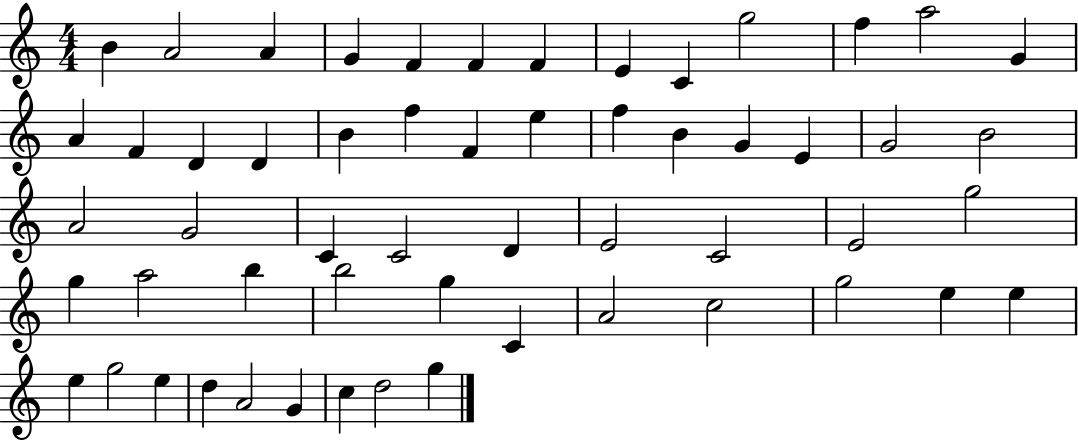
B4/q A4/h A4/q G4/q F4/q F4/q F4/q E4/q C4/q G5/h F5/q A5/h G4/q A4/q F4/q D4/q D4/q B4/q F5/q F4/q E5/q F5/q B4/q G4/q E4/q G4/h B4/h A4/h G4/h C4/q C4/h D4/q E4/h C4/h E4/h G5/h G5/q A5/h B5/q B5/h G5/q C4/q A4/h C5/h G5/h E5/q E5/q E5/q G5/h E5/q D5/q A4/h G4/q C5/q D5/h G5/q